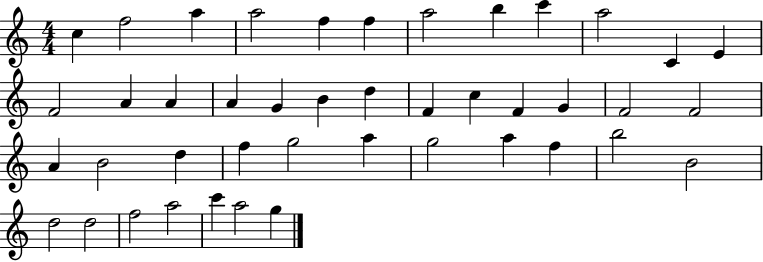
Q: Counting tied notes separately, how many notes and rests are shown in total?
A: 43